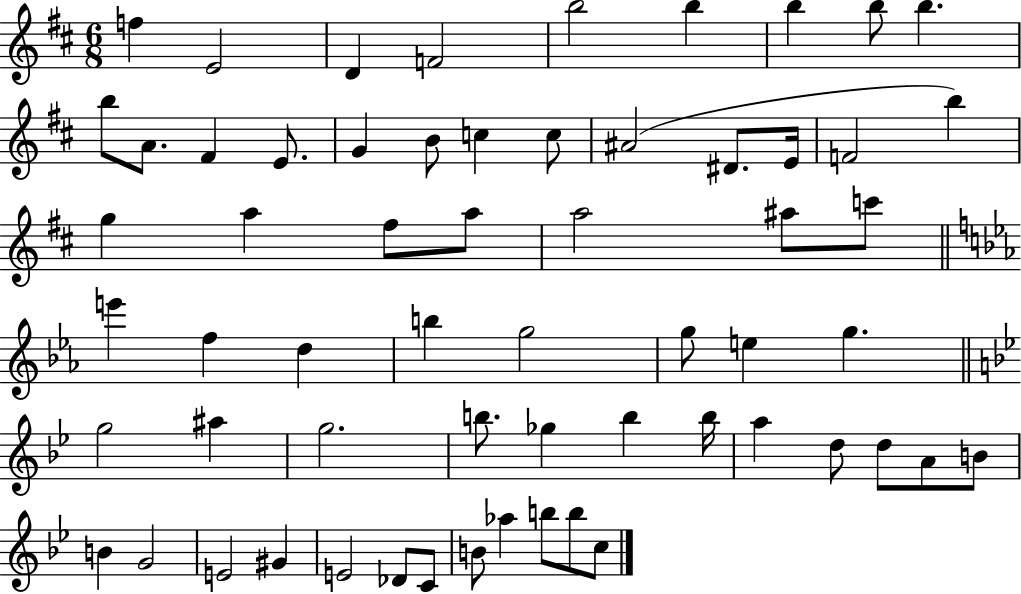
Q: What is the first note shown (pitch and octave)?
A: F5